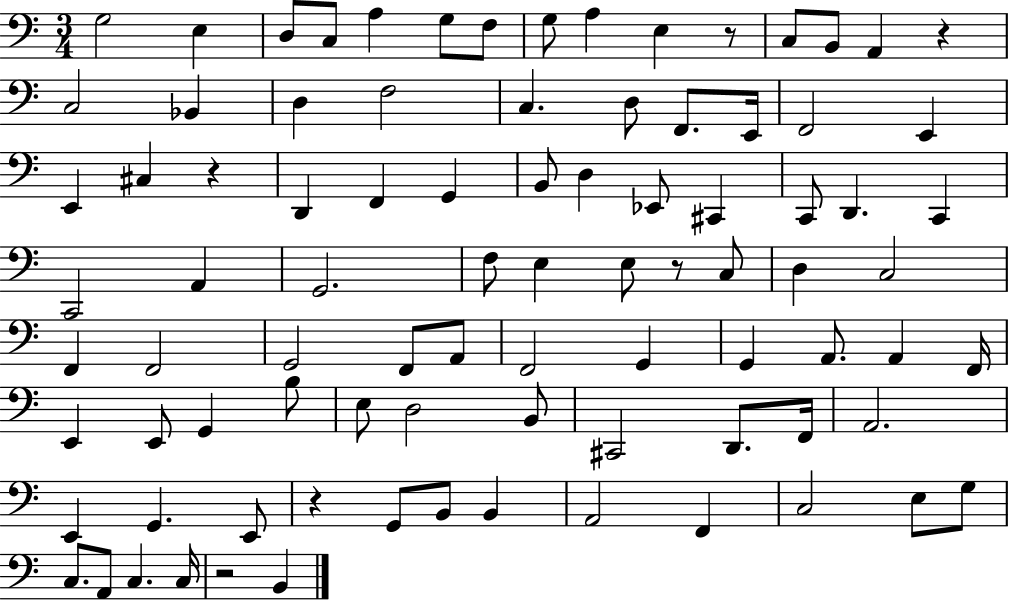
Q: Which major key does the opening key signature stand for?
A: C major